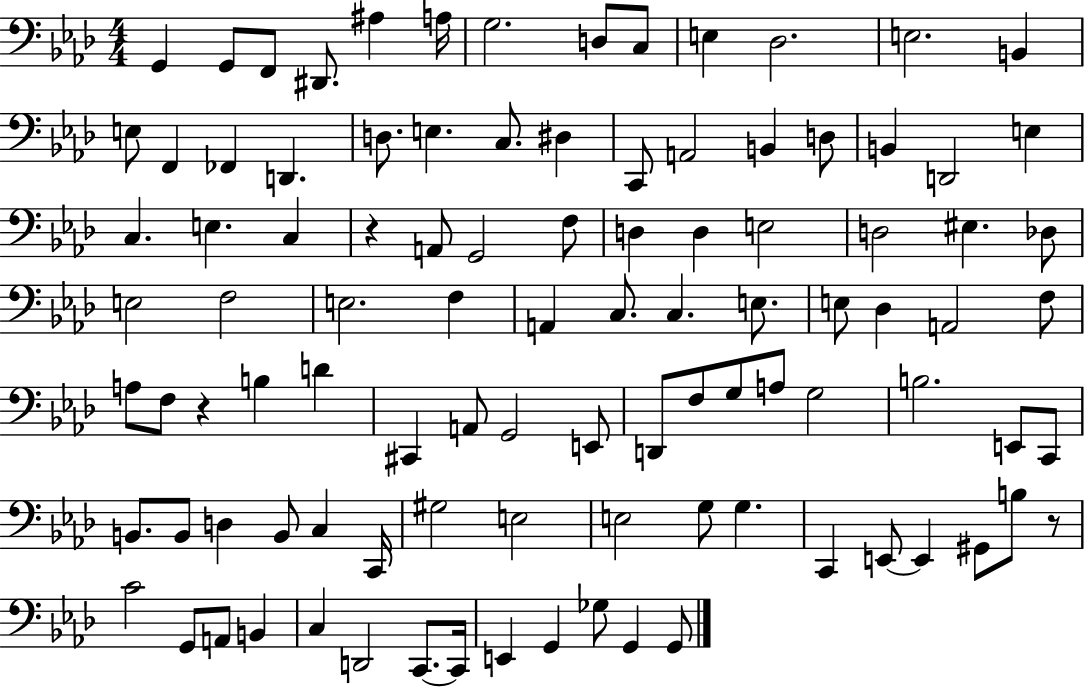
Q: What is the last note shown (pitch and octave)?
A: G2